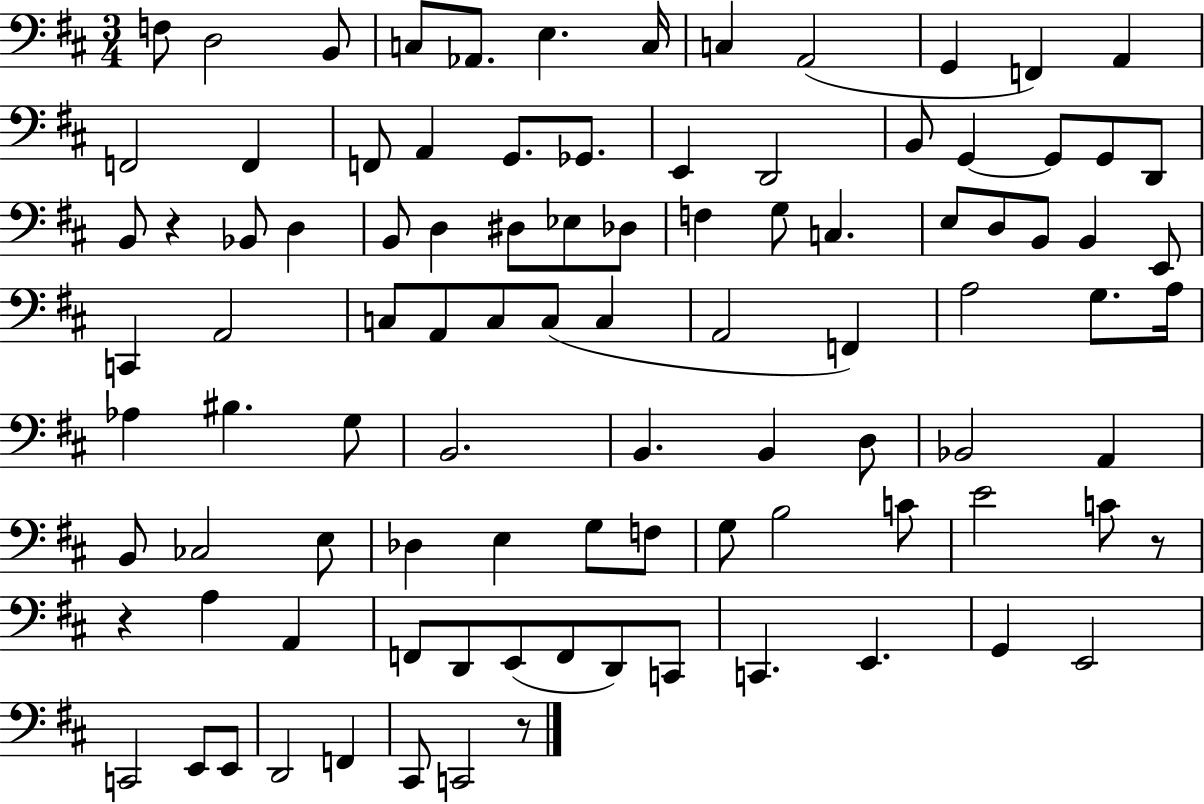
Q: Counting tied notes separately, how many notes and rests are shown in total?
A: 97